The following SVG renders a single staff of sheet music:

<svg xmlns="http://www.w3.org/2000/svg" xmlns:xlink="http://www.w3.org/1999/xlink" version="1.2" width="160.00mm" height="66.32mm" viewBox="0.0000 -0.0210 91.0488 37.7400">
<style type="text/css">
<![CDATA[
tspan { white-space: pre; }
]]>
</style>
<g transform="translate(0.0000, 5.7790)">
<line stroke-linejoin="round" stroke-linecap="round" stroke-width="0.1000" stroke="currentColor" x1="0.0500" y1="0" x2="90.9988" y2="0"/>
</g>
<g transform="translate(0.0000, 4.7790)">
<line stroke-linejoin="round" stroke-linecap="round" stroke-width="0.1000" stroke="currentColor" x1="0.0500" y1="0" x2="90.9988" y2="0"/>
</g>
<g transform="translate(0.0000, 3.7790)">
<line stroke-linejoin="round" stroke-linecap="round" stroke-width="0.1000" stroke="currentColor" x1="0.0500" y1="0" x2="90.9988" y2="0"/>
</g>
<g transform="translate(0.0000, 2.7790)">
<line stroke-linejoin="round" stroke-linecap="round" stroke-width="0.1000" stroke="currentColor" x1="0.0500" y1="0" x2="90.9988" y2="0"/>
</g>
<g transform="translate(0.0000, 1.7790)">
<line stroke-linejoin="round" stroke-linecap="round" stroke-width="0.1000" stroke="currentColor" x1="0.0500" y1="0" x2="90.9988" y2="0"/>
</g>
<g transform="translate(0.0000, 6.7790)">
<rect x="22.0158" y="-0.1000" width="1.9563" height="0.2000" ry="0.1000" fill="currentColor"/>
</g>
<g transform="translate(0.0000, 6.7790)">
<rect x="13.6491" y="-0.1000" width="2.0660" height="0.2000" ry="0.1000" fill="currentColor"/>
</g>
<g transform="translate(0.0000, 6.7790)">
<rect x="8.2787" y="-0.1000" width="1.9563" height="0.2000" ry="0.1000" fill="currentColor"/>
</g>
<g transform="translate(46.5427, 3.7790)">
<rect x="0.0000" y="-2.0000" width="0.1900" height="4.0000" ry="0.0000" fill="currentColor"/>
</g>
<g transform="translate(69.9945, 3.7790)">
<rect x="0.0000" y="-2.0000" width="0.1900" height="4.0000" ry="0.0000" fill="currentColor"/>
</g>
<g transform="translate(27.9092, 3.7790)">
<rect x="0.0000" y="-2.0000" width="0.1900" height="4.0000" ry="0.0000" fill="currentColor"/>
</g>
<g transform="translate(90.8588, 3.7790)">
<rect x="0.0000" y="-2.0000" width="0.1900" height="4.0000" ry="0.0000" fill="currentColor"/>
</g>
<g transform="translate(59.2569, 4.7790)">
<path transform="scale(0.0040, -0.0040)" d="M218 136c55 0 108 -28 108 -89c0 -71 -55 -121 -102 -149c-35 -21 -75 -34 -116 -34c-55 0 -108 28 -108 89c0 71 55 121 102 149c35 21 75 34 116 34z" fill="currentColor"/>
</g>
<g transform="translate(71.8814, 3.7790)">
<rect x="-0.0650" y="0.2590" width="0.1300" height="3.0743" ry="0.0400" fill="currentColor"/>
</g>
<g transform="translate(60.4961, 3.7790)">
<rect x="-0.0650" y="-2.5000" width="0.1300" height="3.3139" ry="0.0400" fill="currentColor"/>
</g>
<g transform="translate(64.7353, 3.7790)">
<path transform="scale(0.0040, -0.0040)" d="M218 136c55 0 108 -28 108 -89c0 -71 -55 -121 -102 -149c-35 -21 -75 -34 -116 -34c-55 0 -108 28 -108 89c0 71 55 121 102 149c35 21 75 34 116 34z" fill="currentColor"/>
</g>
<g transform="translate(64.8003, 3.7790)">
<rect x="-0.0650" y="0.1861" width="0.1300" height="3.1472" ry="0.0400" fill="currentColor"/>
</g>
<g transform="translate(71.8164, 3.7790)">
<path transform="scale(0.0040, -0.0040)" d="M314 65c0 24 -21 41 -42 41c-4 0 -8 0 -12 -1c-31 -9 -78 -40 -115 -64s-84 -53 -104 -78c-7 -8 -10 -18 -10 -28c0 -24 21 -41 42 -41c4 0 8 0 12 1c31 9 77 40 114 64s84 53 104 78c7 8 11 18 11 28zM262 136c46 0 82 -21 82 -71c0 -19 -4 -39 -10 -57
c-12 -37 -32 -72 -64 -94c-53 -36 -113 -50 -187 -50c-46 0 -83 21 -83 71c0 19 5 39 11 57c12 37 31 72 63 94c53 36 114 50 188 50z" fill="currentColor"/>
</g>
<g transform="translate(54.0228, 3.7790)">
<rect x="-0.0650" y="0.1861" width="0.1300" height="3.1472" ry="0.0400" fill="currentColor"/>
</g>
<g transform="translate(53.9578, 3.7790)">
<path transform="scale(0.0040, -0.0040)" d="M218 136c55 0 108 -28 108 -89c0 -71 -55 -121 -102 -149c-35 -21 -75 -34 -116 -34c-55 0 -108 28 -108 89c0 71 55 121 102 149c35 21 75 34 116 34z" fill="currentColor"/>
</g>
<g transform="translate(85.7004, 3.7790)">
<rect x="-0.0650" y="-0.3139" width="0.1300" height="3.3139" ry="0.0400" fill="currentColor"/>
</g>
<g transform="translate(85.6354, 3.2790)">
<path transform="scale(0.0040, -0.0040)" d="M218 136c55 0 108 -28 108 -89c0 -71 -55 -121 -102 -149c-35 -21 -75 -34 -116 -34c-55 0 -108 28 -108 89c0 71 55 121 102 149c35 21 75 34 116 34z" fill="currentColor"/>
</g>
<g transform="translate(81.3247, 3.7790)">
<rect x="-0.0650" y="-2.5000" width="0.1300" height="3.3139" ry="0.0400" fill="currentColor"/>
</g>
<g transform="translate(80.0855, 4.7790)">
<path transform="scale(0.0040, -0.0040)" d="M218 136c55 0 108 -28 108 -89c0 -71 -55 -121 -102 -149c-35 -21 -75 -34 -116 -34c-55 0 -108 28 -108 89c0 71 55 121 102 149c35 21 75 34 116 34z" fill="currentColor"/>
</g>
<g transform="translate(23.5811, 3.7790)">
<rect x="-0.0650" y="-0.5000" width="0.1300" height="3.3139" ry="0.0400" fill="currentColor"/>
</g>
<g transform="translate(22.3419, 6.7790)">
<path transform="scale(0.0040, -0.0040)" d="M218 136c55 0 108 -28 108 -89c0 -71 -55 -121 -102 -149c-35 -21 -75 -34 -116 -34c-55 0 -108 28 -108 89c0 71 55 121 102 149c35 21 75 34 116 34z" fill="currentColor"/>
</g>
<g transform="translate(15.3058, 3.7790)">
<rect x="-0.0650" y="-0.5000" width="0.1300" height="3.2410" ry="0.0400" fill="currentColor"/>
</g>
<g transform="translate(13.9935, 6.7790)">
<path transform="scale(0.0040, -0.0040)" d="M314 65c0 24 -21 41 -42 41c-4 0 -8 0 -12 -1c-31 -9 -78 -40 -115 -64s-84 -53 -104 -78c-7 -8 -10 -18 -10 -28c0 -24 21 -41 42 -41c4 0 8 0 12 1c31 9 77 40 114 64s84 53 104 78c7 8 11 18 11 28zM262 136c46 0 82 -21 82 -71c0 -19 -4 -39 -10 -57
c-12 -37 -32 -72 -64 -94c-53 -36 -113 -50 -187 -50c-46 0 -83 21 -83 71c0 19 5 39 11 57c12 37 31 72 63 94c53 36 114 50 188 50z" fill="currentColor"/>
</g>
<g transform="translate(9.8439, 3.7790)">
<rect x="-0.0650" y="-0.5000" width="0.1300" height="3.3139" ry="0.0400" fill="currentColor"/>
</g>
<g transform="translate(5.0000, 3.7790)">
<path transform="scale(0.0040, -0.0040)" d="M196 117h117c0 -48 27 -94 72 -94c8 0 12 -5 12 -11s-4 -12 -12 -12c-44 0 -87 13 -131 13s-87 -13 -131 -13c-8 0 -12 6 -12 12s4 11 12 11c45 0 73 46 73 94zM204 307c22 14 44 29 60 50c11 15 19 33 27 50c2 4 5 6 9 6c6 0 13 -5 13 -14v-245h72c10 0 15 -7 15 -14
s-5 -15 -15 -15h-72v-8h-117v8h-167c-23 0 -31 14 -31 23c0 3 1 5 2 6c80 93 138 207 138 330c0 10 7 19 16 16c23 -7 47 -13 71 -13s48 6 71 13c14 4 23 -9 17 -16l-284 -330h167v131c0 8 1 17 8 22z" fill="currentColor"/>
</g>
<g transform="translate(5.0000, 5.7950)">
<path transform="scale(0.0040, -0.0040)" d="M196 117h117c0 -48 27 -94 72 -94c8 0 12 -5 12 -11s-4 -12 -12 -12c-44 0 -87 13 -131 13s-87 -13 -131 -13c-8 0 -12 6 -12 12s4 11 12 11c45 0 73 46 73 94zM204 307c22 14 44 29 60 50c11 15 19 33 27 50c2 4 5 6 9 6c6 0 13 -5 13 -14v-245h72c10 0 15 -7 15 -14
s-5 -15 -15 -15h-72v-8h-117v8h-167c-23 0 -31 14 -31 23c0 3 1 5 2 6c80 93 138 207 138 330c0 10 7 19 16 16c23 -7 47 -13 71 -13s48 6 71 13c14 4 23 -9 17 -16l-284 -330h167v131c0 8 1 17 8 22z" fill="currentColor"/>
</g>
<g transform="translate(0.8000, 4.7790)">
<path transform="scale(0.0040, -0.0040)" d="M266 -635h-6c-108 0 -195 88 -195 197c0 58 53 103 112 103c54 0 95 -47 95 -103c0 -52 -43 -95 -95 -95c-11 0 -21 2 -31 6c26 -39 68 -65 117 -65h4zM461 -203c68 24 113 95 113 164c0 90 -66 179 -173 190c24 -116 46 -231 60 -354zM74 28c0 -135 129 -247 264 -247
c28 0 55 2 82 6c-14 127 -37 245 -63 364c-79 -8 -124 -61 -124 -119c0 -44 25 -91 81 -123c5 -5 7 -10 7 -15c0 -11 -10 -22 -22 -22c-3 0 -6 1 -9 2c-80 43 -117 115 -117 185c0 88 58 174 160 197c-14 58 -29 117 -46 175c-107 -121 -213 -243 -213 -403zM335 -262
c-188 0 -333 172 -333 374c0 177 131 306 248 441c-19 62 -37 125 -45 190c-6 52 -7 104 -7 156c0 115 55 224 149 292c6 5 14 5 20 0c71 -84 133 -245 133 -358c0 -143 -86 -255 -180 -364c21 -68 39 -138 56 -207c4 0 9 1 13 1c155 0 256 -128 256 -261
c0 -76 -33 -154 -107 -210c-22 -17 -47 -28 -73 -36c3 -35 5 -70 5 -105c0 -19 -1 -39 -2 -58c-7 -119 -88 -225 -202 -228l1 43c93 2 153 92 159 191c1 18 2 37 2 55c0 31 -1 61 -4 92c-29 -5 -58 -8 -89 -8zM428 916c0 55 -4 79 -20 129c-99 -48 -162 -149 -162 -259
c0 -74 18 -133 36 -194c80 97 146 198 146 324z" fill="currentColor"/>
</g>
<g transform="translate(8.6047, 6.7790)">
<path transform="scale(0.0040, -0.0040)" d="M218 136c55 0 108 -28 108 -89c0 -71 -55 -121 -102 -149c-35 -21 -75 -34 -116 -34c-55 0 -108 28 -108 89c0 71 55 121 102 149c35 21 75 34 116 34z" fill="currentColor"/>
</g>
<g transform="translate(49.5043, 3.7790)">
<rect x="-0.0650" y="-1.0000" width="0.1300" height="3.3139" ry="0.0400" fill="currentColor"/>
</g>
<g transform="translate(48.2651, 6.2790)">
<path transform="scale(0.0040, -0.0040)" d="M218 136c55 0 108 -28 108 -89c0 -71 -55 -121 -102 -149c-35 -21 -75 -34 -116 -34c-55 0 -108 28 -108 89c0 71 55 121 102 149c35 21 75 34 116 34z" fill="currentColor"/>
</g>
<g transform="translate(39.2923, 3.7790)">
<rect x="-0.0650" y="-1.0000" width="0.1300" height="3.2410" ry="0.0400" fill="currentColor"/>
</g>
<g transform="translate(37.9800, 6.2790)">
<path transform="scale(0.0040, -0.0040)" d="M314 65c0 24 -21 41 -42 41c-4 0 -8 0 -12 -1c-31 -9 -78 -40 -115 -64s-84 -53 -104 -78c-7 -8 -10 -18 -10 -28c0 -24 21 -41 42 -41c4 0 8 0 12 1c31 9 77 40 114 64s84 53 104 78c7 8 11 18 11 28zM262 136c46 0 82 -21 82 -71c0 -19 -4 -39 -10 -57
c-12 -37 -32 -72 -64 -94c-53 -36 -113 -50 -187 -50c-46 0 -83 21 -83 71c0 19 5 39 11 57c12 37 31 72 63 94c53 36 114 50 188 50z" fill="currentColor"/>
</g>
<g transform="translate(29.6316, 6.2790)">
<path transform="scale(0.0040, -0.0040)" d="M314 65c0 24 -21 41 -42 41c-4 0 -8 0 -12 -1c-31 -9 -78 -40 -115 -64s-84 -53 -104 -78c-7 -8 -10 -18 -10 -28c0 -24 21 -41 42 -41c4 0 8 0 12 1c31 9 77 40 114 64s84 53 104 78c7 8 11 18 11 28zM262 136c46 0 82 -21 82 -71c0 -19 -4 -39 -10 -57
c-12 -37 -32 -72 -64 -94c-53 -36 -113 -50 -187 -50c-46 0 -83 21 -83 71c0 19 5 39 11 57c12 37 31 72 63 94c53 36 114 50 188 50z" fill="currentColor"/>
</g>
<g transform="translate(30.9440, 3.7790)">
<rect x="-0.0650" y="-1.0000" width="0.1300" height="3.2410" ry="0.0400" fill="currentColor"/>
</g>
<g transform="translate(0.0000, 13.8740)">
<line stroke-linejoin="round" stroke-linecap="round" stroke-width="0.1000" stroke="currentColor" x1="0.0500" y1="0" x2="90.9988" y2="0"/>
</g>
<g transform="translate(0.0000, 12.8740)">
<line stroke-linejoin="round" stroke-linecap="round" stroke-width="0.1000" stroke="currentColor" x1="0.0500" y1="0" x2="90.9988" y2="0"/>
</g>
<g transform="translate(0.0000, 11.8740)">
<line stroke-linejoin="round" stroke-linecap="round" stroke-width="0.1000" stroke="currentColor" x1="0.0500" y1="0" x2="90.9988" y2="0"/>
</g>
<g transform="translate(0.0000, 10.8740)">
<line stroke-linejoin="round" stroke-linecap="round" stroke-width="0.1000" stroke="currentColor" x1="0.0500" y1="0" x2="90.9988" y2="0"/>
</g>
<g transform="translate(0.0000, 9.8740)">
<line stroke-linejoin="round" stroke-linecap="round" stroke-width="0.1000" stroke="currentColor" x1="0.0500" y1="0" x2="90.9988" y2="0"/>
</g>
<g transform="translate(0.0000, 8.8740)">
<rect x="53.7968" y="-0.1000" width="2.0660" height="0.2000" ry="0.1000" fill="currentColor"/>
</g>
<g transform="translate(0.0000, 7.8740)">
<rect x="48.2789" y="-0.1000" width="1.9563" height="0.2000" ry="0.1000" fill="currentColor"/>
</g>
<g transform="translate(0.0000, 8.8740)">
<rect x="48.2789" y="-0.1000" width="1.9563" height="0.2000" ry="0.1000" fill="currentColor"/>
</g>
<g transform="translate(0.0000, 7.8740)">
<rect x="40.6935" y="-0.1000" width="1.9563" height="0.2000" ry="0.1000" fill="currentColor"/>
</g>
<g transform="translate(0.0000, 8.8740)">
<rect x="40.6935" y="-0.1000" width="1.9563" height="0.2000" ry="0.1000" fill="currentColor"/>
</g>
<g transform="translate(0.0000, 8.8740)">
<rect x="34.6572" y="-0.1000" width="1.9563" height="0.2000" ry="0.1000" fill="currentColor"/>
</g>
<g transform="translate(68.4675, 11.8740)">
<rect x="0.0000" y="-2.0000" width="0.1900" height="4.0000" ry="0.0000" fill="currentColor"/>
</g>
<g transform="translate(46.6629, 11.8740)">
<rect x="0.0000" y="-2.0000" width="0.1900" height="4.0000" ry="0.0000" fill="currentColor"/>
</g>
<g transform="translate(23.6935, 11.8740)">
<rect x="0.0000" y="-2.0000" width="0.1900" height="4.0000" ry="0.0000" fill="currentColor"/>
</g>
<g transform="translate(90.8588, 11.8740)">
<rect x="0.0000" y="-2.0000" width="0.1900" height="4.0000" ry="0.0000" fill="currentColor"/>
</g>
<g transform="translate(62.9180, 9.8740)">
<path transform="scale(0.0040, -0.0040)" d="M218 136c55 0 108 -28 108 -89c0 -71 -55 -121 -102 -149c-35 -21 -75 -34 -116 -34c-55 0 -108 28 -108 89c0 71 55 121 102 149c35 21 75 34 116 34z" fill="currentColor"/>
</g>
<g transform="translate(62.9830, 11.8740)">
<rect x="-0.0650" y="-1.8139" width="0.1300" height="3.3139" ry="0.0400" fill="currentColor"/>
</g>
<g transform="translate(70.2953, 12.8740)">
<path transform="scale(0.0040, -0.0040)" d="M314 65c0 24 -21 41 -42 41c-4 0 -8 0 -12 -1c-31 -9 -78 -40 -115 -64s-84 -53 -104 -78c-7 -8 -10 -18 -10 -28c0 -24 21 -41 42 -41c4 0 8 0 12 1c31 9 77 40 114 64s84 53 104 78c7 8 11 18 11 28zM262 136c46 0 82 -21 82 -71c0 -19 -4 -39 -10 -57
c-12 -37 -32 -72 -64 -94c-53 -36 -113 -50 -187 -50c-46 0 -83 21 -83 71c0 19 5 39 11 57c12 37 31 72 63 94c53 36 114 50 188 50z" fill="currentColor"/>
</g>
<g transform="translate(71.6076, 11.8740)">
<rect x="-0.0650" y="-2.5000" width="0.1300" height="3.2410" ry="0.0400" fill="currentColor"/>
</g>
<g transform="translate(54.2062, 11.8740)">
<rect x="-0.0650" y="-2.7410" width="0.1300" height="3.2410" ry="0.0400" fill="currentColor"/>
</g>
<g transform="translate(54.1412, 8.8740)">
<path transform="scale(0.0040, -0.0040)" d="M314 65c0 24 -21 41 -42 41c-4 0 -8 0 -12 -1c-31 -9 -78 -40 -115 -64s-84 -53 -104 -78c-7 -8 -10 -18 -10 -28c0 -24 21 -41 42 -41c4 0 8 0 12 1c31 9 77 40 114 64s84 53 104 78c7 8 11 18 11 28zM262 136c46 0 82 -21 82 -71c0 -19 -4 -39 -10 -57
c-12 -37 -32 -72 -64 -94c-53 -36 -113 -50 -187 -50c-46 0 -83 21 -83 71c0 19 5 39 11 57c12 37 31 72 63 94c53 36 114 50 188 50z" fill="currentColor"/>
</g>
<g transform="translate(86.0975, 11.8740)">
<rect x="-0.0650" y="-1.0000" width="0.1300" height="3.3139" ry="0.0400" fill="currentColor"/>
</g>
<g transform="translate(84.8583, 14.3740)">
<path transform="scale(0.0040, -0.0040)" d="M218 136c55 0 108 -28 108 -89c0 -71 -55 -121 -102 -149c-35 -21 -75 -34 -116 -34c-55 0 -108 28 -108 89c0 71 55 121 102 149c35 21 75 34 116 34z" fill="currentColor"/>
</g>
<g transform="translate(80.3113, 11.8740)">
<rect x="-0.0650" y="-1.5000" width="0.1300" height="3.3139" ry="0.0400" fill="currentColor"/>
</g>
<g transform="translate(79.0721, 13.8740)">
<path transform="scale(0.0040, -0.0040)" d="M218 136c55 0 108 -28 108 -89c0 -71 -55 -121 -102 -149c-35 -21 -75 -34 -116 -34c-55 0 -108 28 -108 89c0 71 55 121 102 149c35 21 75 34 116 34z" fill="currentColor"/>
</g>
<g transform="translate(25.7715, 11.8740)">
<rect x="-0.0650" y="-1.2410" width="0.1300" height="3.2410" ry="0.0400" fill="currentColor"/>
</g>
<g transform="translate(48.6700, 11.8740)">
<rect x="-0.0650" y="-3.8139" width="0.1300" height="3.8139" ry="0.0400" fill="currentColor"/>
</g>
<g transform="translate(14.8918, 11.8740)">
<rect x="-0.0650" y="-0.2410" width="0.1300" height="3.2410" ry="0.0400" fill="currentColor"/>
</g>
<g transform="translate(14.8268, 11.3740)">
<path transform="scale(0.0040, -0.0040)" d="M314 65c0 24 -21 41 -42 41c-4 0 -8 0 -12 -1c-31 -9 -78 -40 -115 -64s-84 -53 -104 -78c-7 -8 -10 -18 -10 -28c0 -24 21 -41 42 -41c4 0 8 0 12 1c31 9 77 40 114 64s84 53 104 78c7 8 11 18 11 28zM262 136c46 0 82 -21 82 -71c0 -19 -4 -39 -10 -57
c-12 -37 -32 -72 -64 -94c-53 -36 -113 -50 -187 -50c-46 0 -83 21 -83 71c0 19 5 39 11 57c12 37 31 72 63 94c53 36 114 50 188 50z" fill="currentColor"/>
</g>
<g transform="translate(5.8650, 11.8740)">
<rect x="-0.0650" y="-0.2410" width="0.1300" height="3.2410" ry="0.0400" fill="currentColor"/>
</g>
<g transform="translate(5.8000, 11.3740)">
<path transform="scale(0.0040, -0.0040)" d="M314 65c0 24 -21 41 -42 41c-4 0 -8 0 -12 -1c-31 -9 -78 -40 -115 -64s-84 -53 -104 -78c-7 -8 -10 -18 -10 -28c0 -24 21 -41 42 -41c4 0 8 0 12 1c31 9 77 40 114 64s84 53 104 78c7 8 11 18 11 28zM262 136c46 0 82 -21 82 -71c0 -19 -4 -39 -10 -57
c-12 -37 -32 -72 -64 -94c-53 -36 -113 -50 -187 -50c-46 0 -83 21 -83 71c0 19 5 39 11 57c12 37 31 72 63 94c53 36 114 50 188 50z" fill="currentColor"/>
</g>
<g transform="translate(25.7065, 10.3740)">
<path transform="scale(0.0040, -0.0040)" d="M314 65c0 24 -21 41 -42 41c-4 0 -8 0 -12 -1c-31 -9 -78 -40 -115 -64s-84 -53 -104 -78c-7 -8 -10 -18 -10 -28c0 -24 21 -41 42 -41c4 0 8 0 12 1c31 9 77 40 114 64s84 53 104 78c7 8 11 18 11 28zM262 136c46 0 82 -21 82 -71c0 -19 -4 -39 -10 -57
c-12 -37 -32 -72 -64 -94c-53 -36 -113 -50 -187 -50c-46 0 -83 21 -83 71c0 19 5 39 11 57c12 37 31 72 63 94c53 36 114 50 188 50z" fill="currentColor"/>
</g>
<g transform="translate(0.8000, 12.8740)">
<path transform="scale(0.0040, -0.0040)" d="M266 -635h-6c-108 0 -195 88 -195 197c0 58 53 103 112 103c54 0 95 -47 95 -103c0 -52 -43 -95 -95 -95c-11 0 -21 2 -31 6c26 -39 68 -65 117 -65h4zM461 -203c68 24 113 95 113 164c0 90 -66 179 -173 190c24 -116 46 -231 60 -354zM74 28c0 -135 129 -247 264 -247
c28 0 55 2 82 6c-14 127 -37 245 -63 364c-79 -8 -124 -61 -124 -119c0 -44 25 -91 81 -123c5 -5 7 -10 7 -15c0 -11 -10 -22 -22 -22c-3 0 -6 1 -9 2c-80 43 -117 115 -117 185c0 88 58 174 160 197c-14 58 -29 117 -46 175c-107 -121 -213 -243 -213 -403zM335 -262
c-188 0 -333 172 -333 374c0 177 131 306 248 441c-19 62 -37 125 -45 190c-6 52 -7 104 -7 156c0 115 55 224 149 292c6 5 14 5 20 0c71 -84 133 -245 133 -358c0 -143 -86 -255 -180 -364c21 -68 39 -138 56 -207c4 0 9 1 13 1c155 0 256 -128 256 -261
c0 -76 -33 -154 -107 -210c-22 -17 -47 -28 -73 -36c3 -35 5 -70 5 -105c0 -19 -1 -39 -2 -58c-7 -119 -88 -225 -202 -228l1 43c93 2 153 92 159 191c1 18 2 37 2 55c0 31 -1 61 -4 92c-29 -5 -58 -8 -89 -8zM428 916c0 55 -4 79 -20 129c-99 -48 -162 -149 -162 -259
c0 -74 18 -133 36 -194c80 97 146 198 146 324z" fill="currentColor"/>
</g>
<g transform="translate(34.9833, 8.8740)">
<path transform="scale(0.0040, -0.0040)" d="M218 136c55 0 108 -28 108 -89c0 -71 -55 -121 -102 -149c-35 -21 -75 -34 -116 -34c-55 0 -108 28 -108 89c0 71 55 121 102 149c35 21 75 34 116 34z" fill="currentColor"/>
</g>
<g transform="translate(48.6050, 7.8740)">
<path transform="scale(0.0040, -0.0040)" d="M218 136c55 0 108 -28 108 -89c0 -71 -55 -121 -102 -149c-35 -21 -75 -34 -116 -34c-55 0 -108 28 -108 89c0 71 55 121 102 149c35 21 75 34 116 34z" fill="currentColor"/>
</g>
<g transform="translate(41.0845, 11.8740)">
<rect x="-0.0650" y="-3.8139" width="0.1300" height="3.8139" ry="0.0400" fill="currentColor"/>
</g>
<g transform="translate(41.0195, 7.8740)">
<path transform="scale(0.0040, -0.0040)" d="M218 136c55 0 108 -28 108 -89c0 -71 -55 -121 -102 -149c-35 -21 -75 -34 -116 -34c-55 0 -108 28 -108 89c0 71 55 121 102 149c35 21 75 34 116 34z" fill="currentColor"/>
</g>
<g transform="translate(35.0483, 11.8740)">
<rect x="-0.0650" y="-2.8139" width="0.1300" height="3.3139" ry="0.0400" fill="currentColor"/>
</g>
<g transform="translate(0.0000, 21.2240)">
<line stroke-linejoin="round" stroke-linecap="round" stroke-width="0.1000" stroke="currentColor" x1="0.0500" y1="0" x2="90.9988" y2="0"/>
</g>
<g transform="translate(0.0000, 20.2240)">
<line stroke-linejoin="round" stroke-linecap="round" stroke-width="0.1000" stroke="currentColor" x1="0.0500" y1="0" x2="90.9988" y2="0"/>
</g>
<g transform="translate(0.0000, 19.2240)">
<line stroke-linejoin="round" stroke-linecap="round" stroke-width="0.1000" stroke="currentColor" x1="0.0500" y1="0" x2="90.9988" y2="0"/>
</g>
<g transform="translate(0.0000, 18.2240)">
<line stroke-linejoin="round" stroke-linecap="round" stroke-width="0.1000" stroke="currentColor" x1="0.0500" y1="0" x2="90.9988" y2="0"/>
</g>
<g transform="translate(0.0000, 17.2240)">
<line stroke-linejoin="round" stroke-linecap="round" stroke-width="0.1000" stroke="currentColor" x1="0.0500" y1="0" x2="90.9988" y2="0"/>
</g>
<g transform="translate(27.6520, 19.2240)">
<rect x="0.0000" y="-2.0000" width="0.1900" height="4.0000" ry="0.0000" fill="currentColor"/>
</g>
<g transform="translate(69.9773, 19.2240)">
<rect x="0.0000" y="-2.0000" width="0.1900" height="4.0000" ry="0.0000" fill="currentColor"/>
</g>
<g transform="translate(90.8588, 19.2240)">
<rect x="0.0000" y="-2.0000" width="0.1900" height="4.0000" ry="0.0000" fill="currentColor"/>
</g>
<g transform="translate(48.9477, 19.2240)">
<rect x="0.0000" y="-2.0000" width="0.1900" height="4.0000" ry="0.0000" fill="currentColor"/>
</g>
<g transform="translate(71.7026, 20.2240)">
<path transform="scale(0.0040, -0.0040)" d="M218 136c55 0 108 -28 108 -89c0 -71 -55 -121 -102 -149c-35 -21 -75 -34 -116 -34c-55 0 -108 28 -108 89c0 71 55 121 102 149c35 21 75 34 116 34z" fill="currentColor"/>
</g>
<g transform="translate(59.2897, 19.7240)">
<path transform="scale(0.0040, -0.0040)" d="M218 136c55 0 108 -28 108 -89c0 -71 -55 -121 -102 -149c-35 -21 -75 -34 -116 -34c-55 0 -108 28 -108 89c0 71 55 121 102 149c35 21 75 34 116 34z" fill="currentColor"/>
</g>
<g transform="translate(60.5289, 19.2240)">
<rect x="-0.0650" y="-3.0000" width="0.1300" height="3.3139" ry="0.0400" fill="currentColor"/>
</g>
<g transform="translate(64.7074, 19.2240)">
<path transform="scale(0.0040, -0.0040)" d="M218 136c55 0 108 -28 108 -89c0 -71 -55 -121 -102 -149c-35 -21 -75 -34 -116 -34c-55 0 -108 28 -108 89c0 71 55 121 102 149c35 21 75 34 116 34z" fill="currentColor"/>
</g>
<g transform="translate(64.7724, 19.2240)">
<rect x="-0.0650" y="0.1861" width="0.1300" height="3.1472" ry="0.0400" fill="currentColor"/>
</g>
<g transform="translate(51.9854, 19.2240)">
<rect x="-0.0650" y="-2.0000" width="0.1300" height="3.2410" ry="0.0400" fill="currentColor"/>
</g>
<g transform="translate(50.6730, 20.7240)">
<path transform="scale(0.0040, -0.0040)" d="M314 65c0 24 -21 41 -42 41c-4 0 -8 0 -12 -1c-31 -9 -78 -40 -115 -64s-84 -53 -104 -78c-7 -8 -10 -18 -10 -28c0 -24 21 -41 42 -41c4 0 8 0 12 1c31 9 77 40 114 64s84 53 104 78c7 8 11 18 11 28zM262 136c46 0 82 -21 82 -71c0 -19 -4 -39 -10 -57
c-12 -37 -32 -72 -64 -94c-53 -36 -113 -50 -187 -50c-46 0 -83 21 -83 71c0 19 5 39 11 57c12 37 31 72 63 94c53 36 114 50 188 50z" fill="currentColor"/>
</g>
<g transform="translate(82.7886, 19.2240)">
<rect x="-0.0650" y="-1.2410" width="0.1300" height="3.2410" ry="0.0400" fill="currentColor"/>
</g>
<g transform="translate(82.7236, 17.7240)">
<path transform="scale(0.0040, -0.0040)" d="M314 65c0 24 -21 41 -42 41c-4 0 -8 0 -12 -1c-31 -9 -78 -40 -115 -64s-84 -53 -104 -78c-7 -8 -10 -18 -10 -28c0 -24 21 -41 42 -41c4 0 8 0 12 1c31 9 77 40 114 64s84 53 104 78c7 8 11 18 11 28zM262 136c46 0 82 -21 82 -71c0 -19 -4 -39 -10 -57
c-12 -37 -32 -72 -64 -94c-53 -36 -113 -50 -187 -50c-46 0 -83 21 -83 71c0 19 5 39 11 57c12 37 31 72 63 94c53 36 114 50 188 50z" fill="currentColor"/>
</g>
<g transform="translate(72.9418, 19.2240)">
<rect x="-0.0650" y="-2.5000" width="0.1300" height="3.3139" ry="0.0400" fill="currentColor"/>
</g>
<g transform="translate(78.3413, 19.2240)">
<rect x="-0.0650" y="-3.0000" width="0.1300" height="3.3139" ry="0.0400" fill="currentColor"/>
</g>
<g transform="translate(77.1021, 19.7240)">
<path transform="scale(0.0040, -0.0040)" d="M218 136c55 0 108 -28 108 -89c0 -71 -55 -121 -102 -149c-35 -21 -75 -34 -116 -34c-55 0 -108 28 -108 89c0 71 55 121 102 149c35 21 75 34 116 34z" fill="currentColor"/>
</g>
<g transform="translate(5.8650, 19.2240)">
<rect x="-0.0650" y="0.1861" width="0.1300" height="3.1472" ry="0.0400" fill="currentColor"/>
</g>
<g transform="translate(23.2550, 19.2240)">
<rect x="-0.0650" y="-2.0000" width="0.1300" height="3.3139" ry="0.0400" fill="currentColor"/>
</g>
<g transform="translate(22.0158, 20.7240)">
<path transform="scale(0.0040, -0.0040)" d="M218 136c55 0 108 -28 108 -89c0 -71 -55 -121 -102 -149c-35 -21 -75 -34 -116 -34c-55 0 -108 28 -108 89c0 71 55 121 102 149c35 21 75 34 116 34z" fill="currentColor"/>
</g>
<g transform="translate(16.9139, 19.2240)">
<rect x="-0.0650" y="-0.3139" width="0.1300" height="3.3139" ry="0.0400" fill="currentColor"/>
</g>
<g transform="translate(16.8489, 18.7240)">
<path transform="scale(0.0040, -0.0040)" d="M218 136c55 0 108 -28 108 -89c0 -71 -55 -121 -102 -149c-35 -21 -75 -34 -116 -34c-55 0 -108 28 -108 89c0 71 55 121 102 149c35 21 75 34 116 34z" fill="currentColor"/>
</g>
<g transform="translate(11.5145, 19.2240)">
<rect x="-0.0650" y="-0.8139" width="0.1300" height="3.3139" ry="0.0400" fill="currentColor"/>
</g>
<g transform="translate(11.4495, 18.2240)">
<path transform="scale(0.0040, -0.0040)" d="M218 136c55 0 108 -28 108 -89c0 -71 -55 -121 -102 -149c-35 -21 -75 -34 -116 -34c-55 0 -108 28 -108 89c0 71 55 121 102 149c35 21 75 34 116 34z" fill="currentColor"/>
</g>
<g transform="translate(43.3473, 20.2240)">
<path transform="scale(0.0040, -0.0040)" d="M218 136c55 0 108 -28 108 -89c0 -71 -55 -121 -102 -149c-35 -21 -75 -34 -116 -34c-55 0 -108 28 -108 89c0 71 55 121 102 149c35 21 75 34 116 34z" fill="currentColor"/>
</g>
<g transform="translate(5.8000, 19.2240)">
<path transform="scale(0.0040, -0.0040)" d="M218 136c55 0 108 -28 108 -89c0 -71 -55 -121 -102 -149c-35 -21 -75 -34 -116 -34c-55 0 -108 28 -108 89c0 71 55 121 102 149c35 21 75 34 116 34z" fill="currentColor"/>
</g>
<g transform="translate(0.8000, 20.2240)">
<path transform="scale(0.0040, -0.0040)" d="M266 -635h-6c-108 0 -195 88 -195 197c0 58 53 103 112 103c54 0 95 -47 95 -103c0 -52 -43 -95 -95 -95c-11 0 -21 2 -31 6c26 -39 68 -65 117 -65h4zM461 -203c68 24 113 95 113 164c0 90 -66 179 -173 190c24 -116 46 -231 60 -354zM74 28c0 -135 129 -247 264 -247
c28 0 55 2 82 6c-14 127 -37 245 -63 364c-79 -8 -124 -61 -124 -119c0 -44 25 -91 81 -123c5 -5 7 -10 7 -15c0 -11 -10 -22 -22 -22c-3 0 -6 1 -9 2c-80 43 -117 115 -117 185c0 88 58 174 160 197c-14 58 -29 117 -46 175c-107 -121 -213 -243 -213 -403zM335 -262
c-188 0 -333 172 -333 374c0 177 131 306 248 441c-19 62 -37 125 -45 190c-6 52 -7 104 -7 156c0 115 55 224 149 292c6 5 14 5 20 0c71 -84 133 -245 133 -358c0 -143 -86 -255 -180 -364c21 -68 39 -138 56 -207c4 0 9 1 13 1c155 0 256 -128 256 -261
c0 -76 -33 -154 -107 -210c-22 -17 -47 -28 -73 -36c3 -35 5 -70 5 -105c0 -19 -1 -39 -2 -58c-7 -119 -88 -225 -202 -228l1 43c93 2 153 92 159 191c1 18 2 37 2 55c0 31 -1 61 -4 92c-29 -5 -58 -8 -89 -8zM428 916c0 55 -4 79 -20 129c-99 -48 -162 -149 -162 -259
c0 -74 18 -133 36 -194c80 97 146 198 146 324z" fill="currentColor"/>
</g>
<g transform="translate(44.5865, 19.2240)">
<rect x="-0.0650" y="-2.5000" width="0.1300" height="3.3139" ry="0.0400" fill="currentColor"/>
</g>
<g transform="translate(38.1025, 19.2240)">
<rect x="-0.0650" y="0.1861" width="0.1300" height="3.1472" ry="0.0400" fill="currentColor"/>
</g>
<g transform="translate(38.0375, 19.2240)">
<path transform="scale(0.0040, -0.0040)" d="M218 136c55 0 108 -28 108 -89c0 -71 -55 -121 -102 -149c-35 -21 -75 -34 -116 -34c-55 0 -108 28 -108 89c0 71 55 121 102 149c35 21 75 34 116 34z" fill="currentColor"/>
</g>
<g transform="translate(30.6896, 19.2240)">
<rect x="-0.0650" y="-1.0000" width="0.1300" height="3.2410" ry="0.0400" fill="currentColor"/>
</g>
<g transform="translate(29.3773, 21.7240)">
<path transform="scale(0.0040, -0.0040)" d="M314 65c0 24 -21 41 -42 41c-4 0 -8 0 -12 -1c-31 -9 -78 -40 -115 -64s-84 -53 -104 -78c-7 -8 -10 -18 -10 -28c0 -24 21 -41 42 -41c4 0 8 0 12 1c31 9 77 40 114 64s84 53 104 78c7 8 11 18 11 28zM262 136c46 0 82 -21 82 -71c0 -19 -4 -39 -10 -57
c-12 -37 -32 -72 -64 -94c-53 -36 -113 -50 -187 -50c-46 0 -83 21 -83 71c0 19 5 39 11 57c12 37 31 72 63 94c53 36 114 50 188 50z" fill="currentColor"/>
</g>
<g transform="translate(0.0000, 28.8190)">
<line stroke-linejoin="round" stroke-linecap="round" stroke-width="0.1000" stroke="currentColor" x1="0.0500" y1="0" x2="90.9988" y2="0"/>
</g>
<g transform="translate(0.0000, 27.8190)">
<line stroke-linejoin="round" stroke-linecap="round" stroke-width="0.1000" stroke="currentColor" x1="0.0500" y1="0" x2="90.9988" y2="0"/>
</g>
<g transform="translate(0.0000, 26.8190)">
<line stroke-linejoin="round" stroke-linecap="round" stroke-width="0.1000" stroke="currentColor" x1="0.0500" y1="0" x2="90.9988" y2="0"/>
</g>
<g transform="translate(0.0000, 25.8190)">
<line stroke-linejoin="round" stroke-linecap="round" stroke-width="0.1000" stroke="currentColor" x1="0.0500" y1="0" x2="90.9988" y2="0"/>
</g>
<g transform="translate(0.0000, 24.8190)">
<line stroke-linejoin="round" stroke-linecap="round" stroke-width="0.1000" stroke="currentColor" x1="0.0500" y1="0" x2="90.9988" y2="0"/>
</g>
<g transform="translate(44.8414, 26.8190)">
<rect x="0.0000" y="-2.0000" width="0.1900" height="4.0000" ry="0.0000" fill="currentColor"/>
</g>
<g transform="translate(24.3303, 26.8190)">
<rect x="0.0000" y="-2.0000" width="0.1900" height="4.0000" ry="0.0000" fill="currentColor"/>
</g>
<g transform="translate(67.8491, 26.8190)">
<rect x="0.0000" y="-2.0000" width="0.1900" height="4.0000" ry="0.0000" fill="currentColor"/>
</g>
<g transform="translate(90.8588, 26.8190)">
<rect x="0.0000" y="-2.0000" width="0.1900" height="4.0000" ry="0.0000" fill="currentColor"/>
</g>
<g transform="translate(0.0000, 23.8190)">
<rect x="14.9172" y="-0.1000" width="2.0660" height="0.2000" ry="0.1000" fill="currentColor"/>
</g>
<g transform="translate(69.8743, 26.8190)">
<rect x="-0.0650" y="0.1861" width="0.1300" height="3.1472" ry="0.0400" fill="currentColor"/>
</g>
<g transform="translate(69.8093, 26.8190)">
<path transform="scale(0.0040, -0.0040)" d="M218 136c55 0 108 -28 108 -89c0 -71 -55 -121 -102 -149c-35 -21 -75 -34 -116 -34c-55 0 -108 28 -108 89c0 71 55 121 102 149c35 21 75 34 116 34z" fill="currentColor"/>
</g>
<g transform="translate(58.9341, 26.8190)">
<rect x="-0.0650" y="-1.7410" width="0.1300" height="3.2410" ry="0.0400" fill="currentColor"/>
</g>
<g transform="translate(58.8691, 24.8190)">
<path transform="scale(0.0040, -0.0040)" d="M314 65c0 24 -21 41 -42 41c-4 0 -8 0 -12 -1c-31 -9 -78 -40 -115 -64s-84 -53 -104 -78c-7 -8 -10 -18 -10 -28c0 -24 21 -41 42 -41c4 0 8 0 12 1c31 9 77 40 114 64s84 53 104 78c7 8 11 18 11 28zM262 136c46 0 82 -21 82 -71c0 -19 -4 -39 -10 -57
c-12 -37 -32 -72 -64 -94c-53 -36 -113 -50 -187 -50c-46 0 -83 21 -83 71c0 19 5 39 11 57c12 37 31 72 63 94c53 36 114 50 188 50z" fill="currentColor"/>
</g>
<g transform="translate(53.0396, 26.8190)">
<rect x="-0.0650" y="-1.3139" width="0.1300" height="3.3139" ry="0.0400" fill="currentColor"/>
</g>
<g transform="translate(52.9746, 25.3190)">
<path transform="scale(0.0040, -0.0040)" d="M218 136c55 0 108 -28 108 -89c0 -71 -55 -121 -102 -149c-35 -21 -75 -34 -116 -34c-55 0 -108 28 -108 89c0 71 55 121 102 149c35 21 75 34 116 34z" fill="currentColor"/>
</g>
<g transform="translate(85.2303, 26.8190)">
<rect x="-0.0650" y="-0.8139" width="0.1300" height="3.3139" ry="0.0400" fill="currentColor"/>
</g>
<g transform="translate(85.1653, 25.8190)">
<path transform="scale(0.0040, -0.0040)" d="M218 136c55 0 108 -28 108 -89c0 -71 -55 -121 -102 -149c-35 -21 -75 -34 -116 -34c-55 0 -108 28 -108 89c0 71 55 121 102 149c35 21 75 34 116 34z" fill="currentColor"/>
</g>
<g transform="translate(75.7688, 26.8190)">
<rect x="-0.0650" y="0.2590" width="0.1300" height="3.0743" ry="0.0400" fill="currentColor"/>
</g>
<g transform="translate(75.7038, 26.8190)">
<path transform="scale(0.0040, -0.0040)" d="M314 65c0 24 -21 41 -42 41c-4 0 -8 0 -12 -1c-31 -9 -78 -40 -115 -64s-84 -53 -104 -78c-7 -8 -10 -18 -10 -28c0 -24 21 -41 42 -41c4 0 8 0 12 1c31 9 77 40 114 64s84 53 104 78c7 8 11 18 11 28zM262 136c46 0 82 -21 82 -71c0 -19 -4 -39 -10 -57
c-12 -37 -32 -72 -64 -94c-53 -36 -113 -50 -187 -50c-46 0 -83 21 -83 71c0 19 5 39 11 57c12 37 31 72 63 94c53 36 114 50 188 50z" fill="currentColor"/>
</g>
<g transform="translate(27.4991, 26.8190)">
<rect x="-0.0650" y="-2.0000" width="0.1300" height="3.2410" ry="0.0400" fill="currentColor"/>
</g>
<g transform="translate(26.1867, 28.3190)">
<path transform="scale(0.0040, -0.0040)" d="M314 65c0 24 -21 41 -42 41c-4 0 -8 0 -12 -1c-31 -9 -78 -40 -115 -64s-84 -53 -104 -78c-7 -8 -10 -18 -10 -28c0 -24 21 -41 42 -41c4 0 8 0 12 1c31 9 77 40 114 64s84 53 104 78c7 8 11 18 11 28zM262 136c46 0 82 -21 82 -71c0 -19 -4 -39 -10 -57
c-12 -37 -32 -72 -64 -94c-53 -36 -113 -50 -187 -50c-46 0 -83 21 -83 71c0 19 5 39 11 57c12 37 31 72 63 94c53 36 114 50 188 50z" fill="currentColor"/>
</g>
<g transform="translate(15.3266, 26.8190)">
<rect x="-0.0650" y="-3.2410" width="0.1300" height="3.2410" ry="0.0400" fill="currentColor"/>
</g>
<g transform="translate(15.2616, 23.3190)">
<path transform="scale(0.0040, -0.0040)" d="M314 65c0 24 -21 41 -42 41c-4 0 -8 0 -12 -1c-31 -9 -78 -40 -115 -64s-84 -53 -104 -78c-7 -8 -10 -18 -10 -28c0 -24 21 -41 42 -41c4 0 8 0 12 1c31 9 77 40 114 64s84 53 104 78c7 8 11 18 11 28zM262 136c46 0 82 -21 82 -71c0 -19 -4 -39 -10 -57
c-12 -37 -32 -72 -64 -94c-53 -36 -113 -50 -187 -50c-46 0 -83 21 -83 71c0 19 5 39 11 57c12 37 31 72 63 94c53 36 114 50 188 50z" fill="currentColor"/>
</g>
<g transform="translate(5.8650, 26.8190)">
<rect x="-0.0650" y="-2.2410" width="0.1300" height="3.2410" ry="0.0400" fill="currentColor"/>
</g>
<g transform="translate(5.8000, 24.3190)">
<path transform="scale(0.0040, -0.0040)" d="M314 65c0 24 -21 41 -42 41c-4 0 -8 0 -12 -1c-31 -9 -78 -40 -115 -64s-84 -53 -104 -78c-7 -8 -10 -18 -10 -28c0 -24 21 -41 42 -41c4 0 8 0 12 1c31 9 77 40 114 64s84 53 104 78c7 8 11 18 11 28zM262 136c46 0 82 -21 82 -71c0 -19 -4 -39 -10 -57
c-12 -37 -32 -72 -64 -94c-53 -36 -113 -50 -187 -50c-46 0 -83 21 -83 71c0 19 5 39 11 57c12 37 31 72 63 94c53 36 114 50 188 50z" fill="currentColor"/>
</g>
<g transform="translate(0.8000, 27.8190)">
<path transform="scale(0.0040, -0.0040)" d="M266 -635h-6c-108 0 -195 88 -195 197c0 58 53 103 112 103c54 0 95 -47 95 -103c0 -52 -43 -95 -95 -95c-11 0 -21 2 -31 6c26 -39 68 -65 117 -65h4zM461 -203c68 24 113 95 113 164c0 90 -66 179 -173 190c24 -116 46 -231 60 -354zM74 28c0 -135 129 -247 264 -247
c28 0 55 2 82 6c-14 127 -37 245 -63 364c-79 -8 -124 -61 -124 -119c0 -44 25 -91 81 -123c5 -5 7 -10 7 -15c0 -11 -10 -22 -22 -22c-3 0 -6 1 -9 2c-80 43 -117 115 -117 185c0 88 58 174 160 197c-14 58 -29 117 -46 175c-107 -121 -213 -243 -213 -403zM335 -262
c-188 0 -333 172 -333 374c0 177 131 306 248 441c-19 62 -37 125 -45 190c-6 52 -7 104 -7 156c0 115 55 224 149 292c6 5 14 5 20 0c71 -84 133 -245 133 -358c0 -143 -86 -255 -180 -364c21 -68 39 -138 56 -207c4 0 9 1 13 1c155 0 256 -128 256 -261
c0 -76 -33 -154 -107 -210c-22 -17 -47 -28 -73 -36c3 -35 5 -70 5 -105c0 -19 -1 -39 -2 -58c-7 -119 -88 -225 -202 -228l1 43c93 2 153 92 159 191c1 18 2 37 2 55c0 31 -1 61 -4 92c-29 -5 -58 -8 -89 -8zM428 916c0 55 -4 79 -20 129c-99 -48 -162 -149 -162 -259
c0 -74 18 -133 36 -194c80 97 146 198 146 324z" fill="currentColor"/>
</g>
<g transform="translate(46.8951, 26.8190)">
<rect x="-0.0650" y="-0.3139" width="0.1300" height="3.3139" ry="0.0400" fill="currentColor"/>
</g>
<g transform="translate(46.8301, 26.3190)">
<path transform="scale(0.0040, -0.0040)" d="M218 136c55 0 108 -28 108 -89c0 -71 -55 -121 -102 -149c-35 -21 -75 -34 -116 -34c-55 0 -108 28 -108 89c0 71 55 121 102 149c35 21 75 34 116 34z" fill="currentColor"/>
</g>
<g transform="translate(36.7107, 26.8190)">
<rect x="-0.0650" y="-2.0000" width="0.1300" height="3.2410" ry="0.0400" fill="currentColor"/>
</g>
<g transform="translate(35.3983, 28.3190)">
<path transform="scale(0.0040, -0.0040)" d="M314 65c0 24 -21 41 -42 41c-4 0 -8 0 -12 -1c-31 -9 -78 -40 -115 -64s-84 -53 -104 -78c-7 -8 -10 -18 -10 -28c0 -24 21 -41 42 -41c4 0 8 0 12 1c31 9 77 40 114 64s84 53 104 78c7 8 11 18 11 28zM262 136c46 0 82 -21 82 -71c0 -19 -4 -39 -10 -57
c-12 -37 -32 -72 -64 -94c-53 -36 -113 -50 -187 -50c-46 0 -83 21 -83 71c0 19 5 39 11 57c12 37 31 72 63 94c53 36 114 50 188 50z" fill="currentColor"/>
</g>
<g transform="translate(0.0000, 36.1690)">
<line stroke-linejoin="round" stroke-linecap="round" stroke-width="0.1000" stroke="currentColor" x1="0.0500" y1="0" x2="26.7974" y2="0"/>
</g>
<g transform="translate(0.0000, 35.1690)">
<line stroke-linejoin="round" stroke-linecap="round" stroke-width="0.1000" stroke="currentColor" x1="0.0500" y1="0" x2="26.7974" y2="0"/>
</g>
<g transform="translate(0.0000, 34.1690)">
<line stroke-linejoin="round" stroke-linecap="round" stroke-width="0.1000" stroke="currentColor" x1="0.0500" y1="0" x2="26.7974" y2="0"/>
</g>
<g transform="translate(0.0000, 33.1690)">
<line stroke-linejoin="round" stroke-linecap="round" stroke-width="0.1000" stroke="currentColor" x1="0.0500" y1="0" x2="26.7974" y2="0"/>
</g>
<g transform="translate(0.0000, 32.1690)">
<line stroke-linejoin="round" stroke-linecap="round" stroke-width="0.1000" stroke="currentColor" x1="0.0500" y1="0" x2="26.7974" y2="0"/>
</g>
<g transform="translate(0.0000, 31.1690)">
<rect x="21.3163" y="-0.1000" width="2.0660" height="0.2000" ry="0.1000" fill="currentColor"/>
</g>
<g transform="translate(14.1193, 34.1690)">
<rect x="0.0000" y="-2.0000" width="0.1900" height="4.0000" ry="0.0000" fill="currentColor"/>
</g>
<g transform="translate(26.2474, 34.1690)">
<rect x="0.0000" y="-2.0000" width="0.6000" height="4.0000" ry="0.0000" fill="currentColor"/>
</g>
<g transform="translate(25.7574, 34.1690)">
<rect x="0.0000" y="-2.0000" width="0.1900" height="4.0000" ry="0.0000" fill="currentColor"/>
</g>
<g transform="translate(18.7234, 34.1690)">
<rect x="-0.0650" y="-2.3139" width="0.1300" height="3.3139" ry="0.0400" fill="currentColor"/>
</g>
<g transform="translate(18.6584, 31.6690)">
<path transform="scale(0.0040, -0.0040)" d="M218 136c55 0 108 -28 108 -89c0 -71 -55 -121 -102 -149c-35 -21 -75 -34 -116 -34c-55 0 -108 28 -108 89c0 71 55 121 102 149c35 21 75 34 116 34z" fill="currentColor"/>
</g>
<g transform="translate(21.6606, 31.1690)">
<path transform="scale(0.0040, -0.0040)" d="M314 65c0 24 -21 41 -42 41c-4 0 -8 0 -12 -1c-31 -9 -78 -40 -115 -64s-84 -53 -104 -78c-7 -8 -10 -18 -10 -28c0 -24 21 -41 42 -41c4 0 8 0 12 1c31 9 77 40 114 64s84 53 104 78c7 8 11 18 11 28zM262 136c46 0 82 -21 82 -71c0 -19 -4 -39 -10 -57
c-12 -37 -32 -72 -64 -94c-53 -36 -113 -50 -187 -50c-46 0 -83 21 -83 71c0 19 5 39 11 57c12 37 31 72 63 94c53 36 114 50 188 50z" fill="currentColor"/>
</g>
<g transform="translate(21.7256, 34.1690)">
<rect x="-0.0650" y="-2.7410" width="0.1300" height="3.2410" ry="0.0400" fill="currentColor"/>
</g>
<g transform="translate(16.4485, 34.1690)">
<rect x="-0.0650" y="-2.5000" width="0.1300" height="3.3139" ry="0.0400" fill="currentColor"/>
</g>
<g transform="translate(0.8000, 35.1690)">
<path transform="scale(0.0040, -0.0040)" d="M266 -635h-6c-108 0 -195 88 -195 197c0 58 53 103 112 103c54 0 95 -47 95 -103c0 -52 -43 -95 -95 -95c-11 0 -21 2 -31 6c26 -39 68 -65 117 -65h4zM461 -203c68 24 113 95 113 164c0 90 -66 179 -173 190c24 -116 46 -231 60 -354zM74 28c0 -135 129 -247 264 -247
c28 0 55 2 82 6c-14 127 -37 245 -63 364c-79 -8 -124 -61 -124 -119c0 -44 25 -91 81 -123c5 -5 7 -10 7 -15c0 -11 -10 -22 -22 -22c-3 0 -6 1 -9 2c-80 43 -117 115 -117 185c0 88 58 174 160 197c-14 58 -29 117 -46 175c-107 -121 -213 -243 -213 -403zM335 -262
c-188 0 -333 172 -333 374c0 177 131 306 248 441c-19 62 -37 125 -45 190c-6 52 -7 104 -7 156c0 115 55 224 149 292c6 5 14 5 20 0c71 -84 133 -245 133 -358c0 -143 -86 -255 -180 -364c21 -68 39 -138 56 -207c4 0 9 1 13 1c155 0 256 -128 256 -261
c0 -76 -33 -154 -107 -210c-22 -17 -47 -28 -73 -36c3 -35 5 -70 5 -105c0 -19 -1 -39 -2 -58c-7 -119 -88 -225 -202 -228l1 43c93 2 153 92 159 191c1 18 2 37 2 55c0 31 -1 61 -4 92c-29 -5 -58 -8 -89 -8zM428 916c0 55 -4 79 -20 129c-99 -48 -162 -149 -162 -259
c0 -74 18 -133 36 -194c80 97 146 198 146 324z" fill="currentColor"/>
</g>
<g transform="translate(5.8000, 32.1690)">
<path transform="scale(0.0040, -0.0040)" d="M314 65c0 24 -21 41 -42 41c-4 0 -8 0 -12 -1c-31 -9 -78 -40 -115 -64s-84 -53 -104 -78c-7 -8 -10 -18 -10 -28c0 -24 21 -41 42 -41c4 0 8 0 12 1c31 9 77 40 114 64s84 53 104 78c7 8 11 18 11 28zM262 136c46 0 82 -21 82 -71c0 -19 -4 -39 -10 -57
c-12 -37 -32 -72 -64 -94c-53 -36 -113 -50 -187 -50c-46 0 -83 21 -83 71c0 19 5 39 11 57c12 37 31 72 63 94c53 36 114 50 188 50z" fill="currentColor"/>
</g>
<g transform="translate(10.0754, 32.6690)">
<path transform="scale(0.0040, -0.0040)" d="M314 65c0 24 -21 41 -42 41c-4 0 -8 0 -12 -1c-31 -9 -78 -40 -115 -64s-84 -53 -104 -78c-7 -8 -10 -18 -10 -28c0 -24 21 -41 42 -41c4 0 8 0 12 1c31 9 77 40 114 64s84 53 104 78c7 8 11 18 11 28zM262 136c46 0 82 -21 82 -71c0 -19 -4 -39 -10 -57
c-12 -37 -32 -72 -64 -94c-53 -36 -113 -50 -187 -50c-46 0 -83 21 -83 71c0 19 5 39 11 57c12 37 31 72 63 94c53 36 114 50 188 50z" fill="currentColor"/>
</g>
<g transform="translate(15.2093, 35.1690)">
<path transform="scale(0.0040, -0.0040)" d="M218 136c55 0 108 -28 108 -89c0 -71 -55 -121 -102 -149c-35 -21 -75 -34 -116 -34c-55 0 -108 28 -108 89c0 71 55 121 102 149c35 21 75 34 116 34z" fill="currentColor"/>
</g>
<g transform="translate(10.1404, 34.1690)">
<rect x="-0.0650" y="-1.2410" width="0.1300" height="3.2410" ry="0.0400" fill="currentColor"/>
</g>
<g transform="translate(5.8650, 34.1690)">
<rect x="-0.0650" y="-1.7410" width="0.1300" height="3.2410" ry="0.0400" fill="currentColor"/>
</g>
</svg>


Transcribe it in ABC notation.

X:1
T:
M:4/4
L:1/8
K:C
C2 C4 C2 | D4 D4 | D2 B2 G2 B2 | B4 G2 c2 |
c4 c4 | e4 a2 c'2 | c'2 a4 f2 | G4 E2 D2 |
B2 d2 c2 F2 | D4 B2 G2 | F4 A2 B2 | G2 A2 e4 |
g4 b4 | F4 F4 | c2 e2 f4 | B2 B4 d2 |
f4 e4 | G2 g2 a4 |]